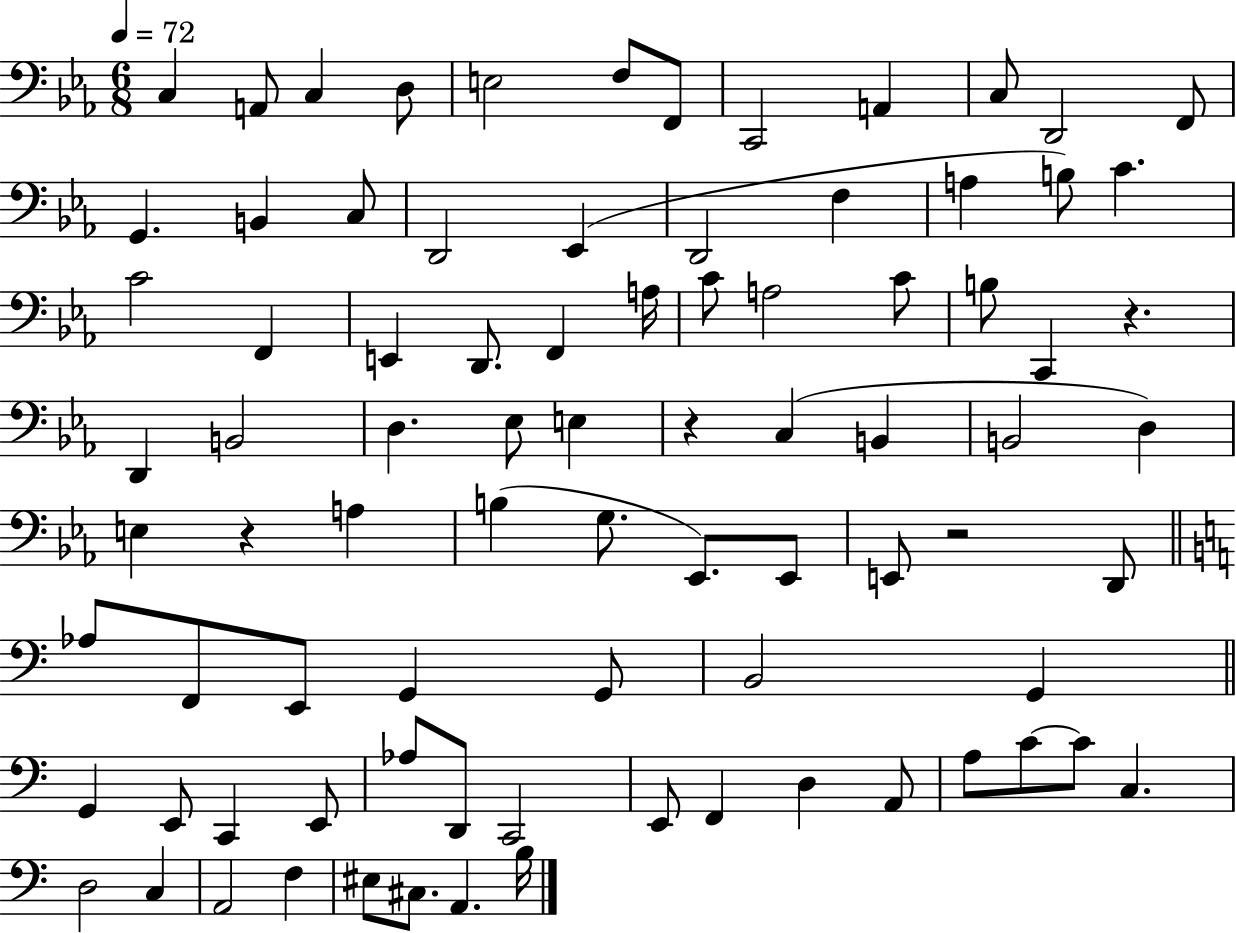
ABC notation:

X:1
T:
M:6/8
L:1/8
Q:1/4=72
K:Eb clef=bass
C,2 =A,, C,2 D, | =E,4 F, F,, | C,,4 =A,,2 | C, D,,4 F,, |
G,,3 =B,,2 C, | D,,4 (E,,2 | D,,4 F,2 | =A,2 =B,) C3 |
C4 F,,2 | =E,,2 D,,3/2 F,,2 =A,/2 | C =A,4 C | =B, C,,2 z3 |
D,,2 =B,,4 | D,3 E, =E,2 | z2 (C,2 =B,,2 | =B,,4 D,2) |
=E,2 z2 =A,2 | (=B,2 G,3/2 E,,3/2) E,, | =E,, z4 D,, ||
K:Am clef=bass
_A, F,, E,, G,,2 G,, | B,,4 G,,2 ||
K:C clef=bass
G,,2 E,, C,,2 E,, | _A, D,, C,,4 | E,, F,,2 D,2 A,, | A, C- C C,3 |
D,4 C,2 | A,,4 F,2 | ^E, ^C,3/2 A,,3 B,/2 |]